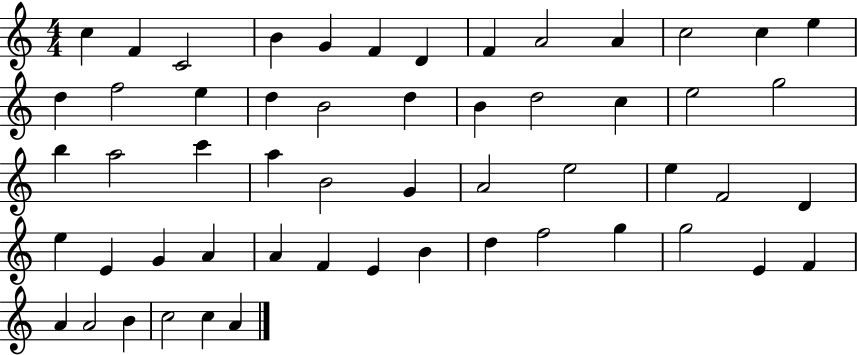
X:1
T:
M:4/4
L:1/8
K:C
c2 F2 C4 | B2 G2 F2 D2 | F2 A4 A2 | c4 c2 e2 |
d2 f4 e2 | d2 B4 d2 | B2 d4 c2 | e4 g4 |
b2 a4 c'2 | a2 B4 G2 | A4 e4 | e2 F4 D2 |
e2 E2 G2 A2 | A2 F2 E2 B2 | d2 f4 g2 | g4 E2 F2 |
A2 A4 B2 | c4 c2 A2 |]